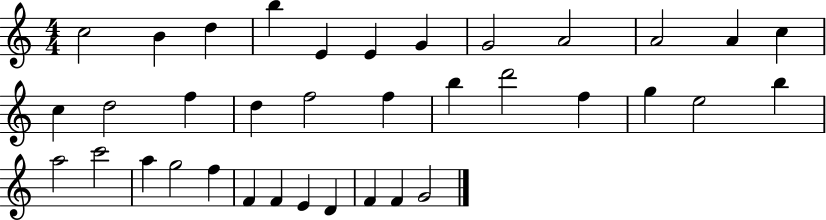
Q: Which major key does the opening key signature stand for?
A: C major